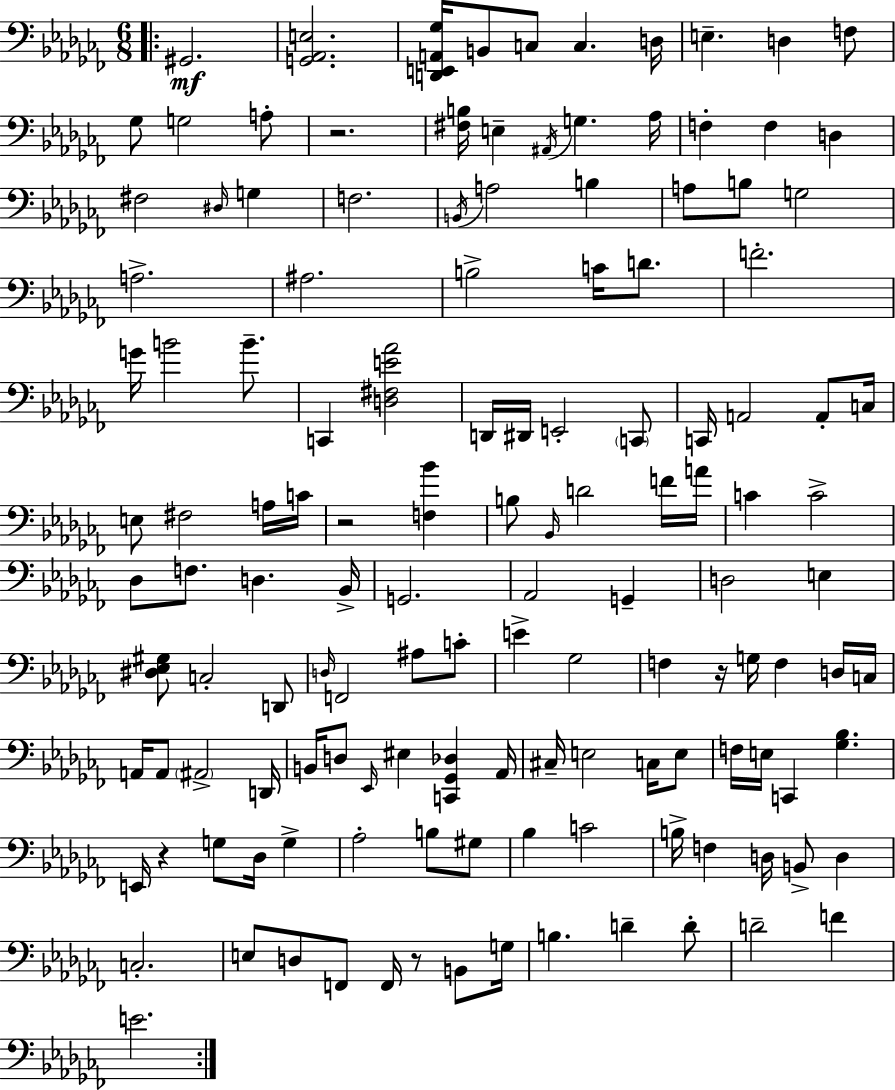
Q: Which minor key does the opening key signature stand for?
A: Ab minor